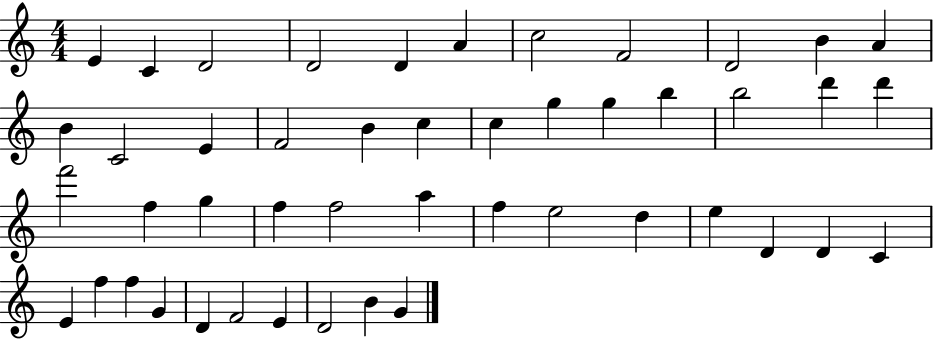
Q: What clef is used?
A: treble